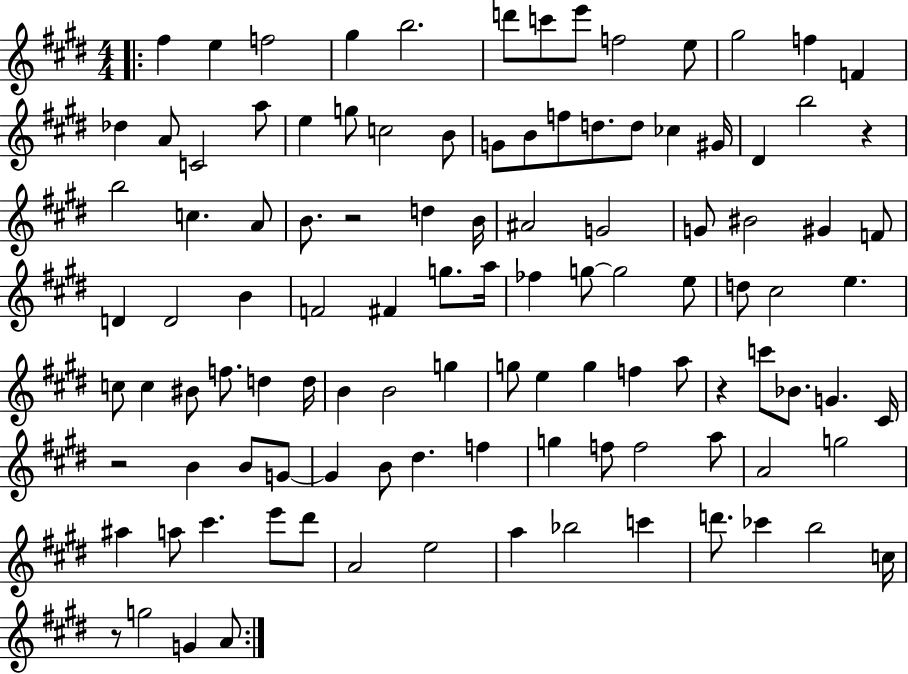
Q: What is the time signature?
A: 4/4